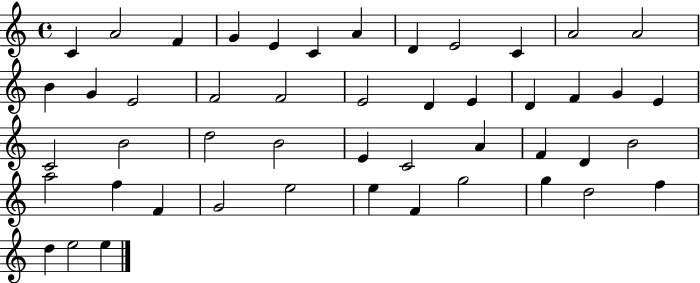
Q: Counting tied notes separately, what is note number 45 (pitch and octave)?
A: F5